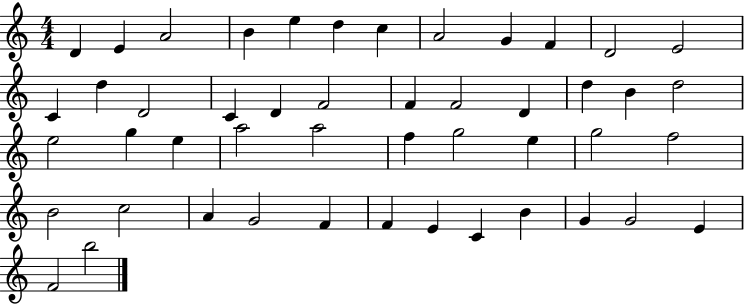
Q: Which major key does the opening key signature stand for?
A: C major